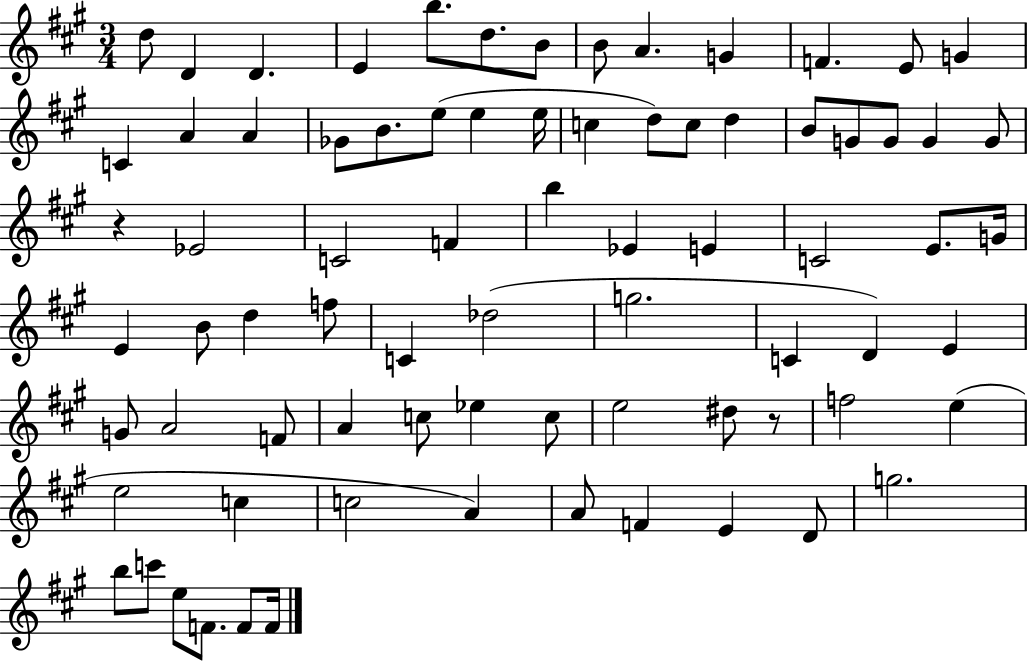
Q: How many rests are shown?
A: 2